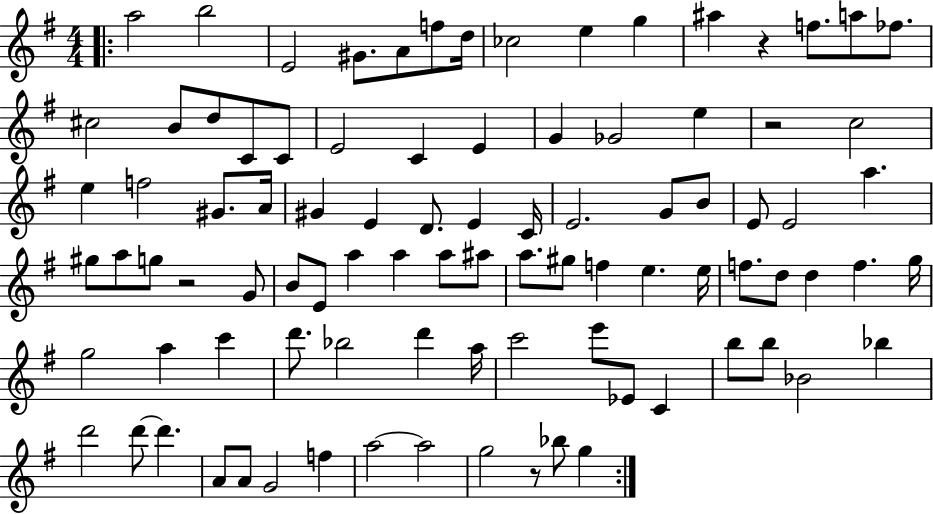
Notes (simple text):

A5/h B5/h E4/h G#4/e. A4/e F5/e D5/s Cb5/h E5/q G5/q A#5/q R/q F5/e. A5/e Fb5/e. C#5/h B4/e D5/e C4/e C4/e E4/h C4/q E4/q G4/q Gb4/h E5/q R/h C5/h E5/q F5/h G#4/e. A4/s G#4/q E4/q D4/e. E4/q C4/s E4/h. G4/e B4/e E4/e E4/h A5/q. G#5/e A5/e G5/e R/h G4/e B4/e E4/e A5/q A5/q A5/e A#5/e A5/e. G#5/e F5/q E5/q. E5/s F5/e. D5/e D5/q F5/q. G5/s G5/h A5/q C6/q D6/e. Bb5/h D6/q A5/s C6/h E6/e Eb4/e C4/q B5/e B5/e Bb4/h Bb5/q D6/h D6/e D6/q. A4/e A4/e G4/h F5/q A5/h A5/h G5/h R/e Bb5/e G5/q